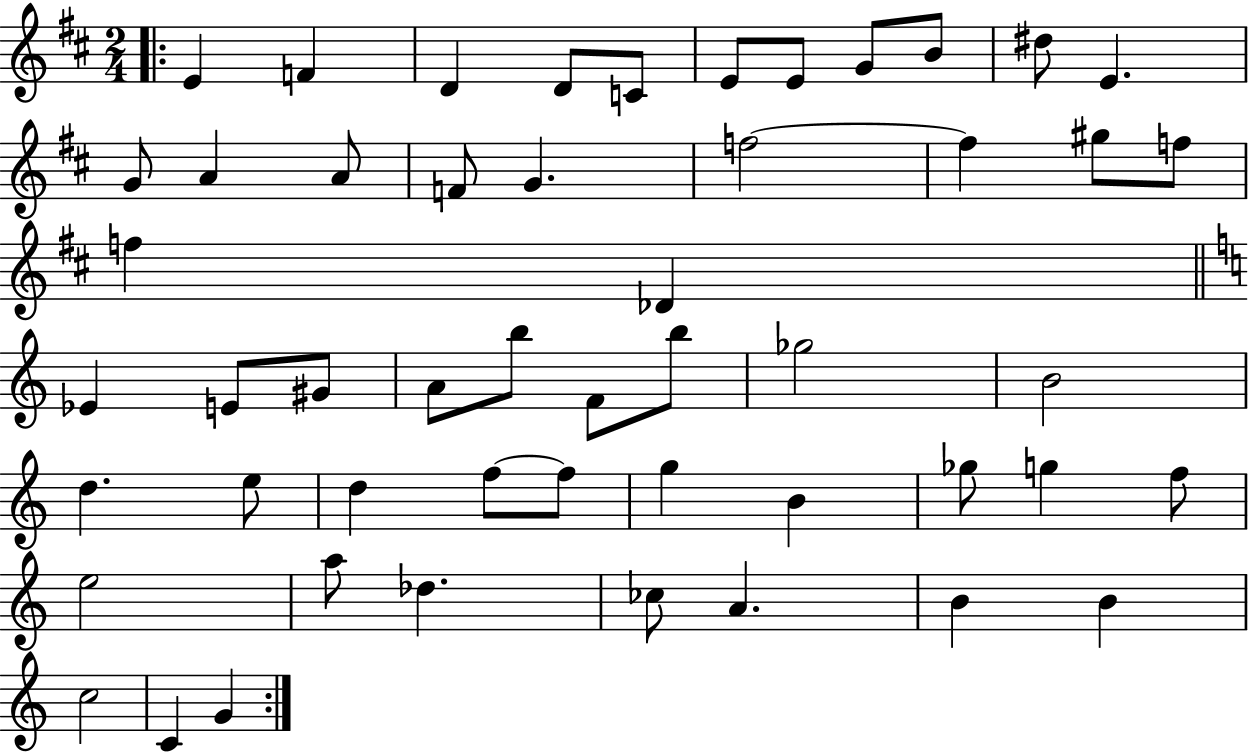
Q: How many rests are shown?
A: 0